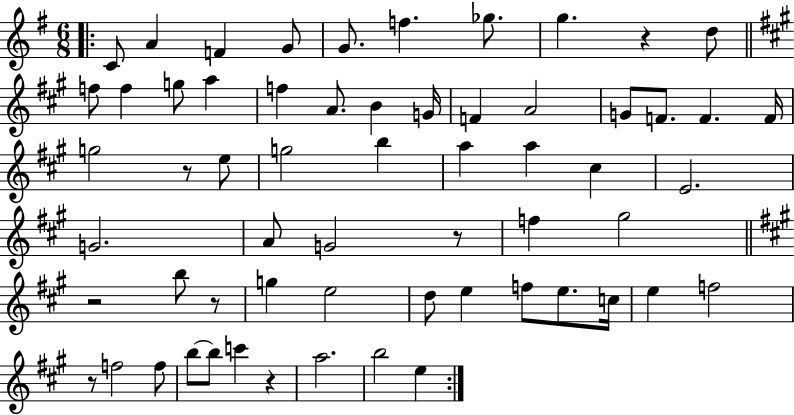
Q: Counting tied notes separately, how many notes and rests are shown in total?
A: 61